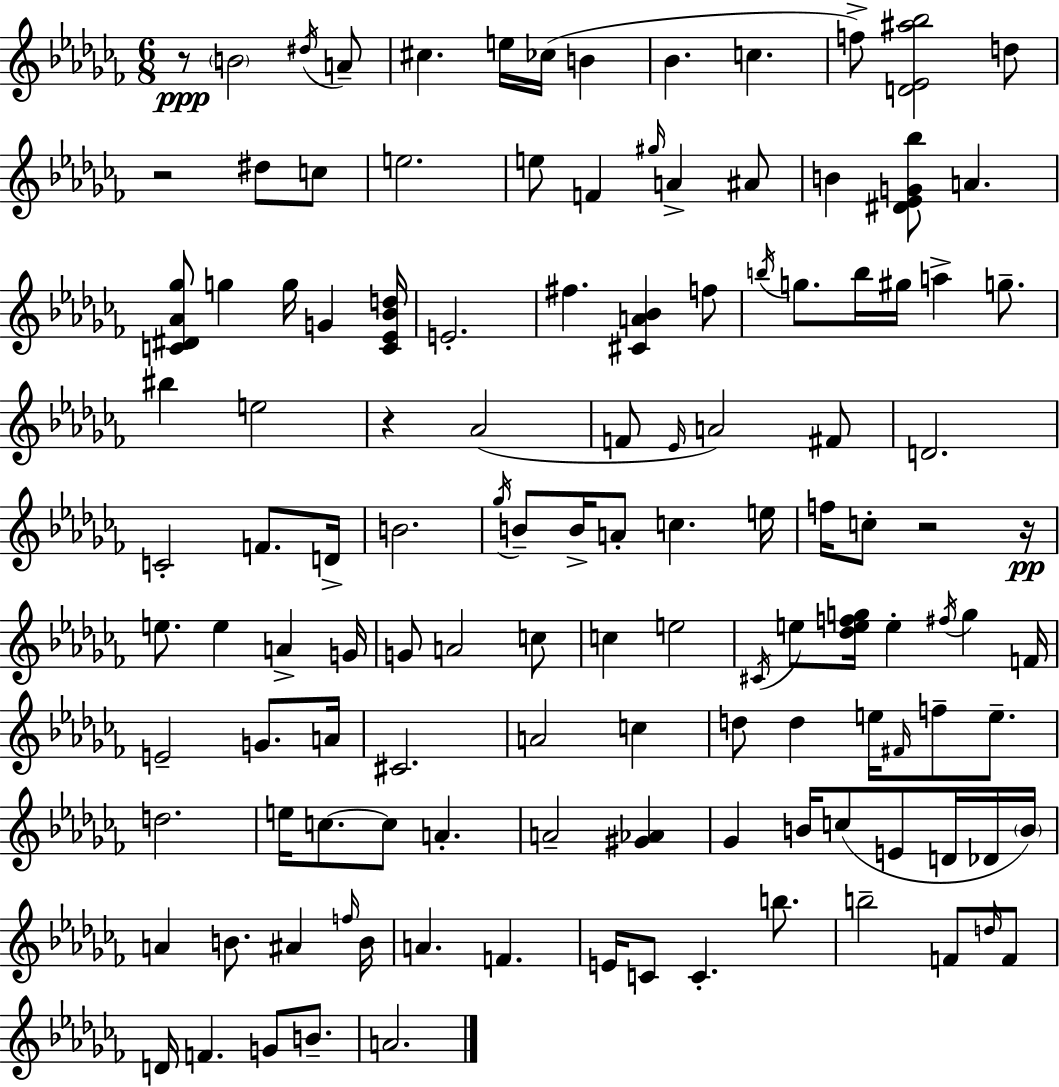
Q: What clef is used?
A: treble